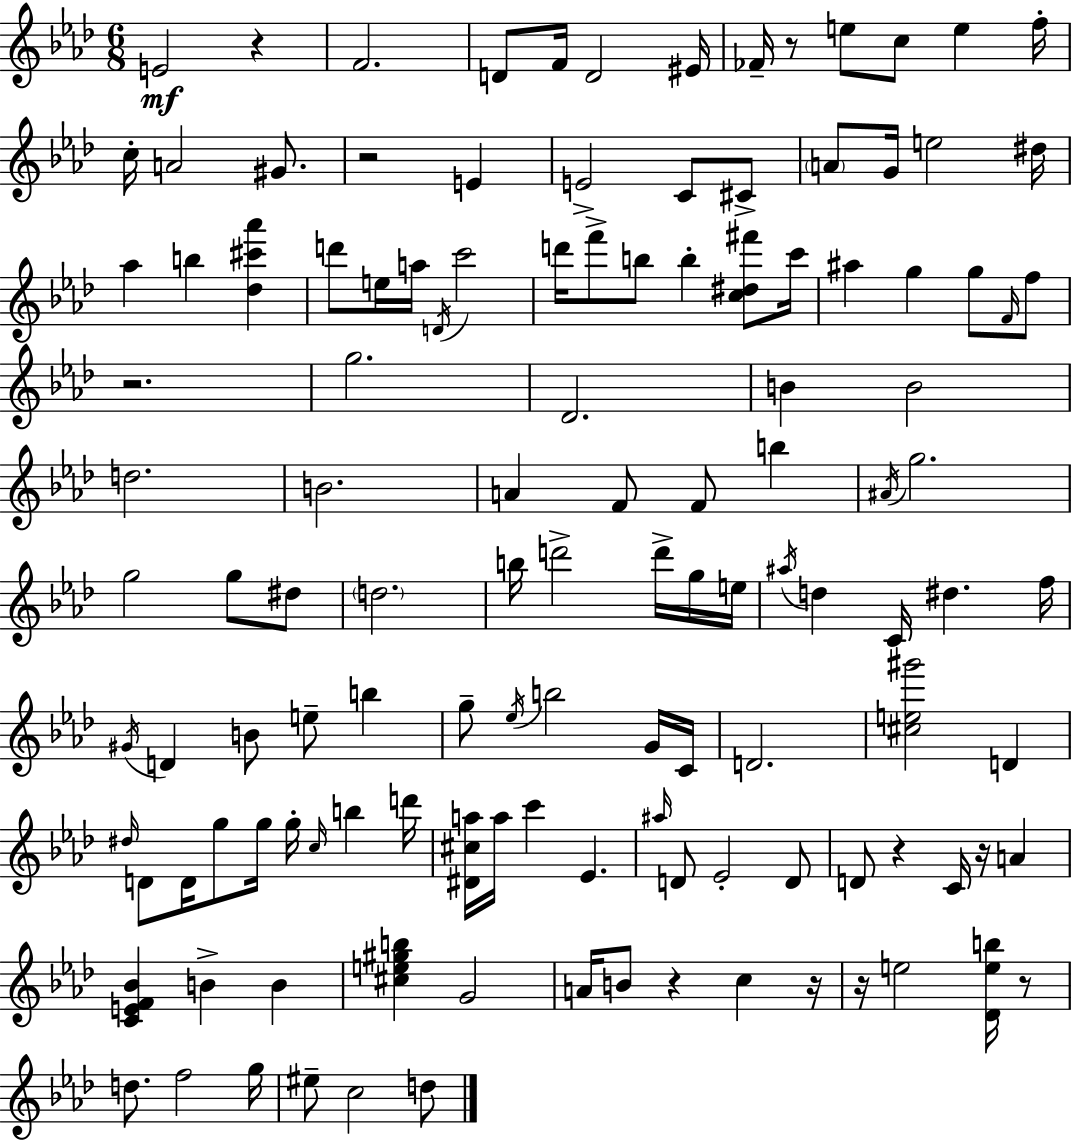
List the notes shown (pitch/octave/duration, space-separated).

E4/h R/q F4/h. D4/e F4/s D4/h E#4/s Fb4/s R/e E5/e C5/e E5/q F5/s C5/s A4/h G#4/e. R/h E4/q E4/h C4/e C#4/e A4/e G4/s E5/h D#5/s Ab5/q B5/q [Db5,C#6,Ab6]/q D6/e E5/s A5/s {D4/s} C6/h D6/s F6/e B5/e B5/q [C5,D#5,F#6]/e C6/s A#5/q G5/q G5/e {F4/s} F5/e R/h. G5/h. Db4/h. B4/q B4/h D5/h. B4/h. A4/q F4/e F4/e B5/q {A#4/s} G5/h. G5/h G5/e D#5/e D5/h. B5/s D6/h D6/s G5/s E5/s {A#5/s} D5/q C4/s D#5/q. F5/s {G#4/s} D4/q B4/e E5/e B5/q G5/e {Eb5/s} B5/h G4/s C4/s D4/h. [C#5,E5,G#6]/h D4/q {D#5/s} D4/e D4/s G5/e G5/s G5/s {C5/s} B5/q D6/s [D#4,C#5,A5]/s A5/s C6/q Eb4/q. {A#5/s} D4/e Eb4/h D4/e D4/e R/q C4/s R/s A4/q [C4,E4,F4,Bb4]/q B4/q B4/q [C#5,E5,G#5,B5]/q G4/h A4/s B4/e R/q C5/q R/s R/s E5/h [Db4,E5,B5]/s R/e D5/e. F5/h G5/s E#5/e C5/h D5/e